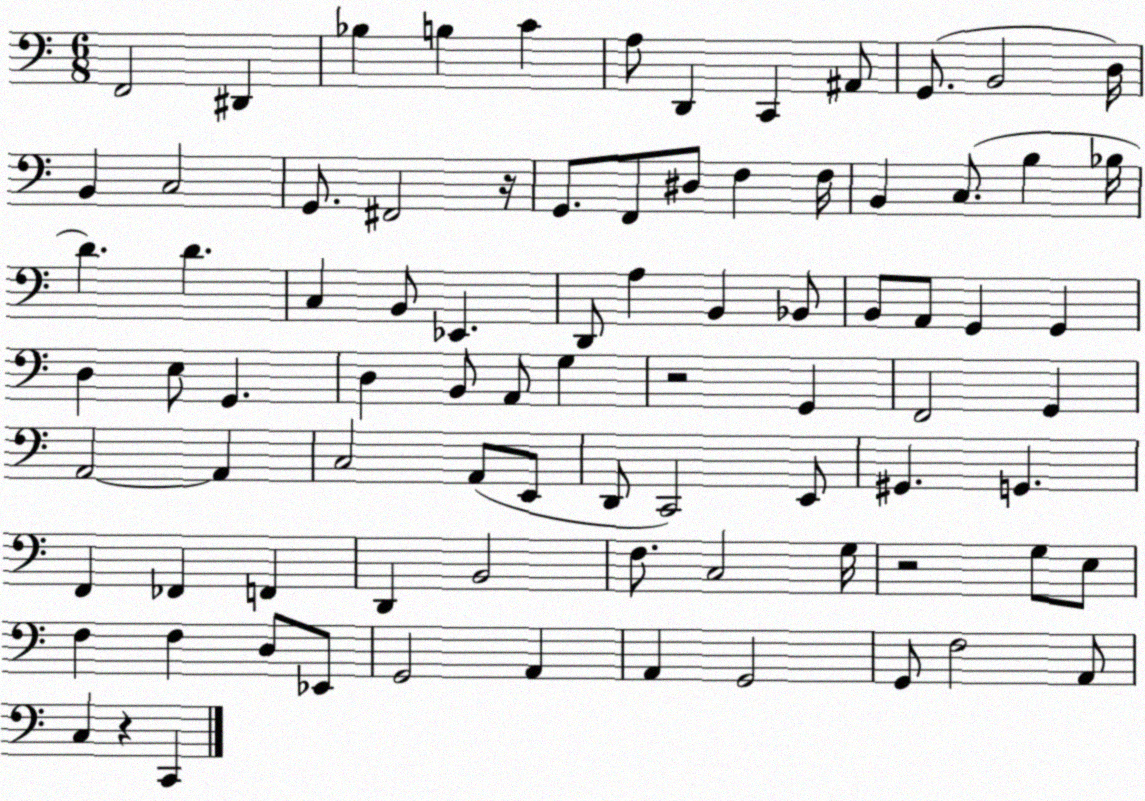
X:1
T:
M:6/8
L:1/8
K:C clef=bass
F,,4 ^D,,2 | _B,2 =B,2 C2 | A, D,,2 C,,2 ^A,, | (G,,3/2 B,,4 D,/2) |
B,,2 C,4 | G,,3/2 ^F,,4 z/2 | G,,3/2 F,, ^D, F,2 F,/2 | B,,2 (C,3/2 B,2 _B,/2 |
D3) D3 | C,2 B,, _E,,3 | D,, A,2 B,,2 _B,, | B,, A,, G,,2 G,,2 |
D,2 E, G,,3 | D,2 B,, A,, G,2 | z4 G,,2 | F,,4 G,,2 |
A,,4- A,,2 | C,4 (A,, E,, | D,, C,,4) E,, | ^G,,3 =G,,3 |
F,,2 _F,,2 =F,,2 | D,,2 B,,4 | F,3/2 C,4 G,/2 | z4 G, E, |
F,2 F,2 D, _E,, | G,,4 A,,2 | A,,2 G,,4 | G,, F,4 A,, |
C,2 z2 C,,2 |]